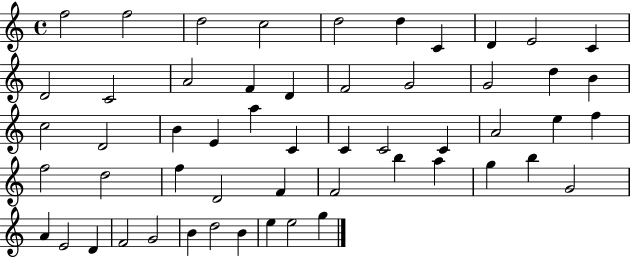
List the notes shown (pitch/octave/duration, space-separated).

F5/h F5/h D5/h C5/h D5/h D5/q C4/q D4/q E4/h C4/q D4/h C4/h A4/h F4/q D4/q F4/h G4/h G4/h D5/q B4/q C5/h D4/h B4/q E4/q A5/q C4/q C4/q C4/h C4/q A4/h E5/q F5/q F5/h D5/h F5/q D4/h F4/q F4/h B5/q A5/q G5/q B5/q G4/h A4/q E4/h D4/q F4/h G4/h B4/q D5/h B4/q E5/q E5/h G5/q